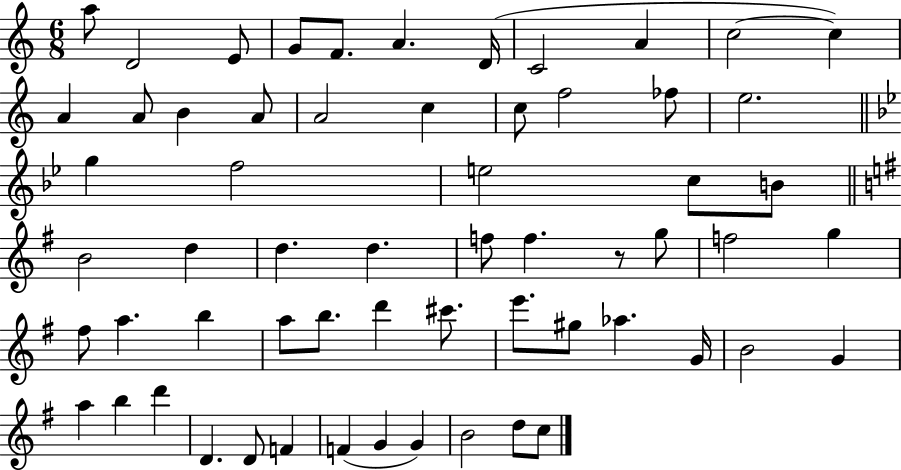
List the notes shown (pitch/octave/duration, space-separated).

A5/e D4/h E4/e G4/e F4/e. A4/q. D4/s C4/h A4/q C5/h C5/q A4/q A4/e B4/q A4/e A4/h C5/q C5/e F5/h Fb5/e E5/h. G5/q F5/h E5/h C5/e B4/e B4/h D5/q D5/q. D5/q. F5/e F5/q. R/e G5/e F5/h G5/q F#5/e A5/q. B5/q A5/e B5/e. D6/q C#6/e. E6/e. G#5/e Ab5/q. G4/s B4/h G4/q A5/q B5/q D6/q D4/q. D4/e F4/q F4/q G4/q G4/q B4/h D5/e C5/e